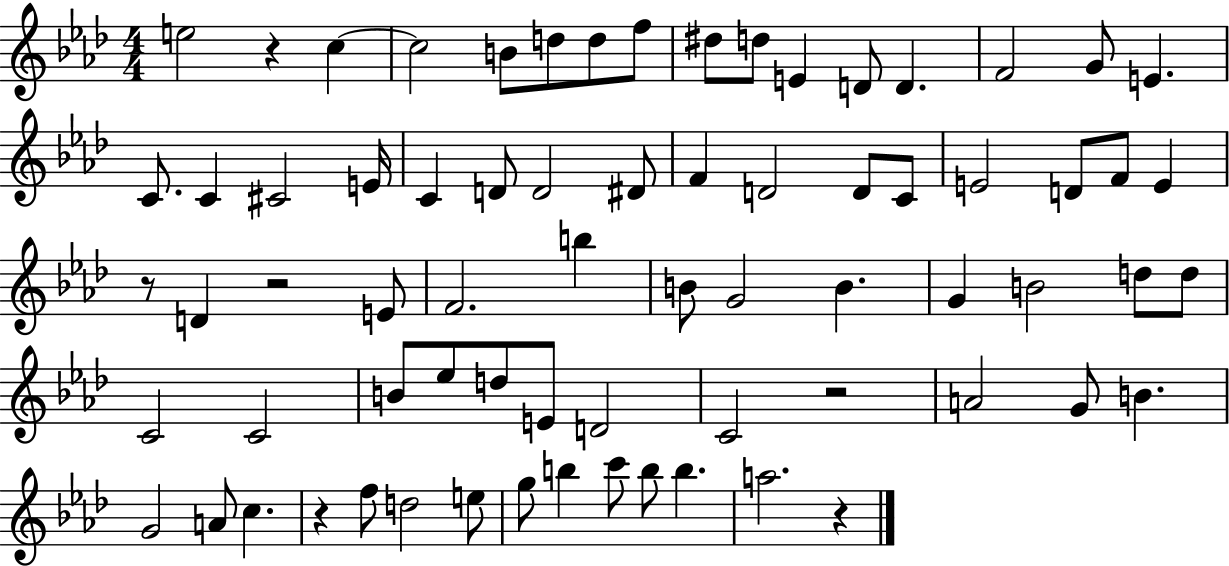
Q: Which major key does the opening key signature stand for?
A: Ab major